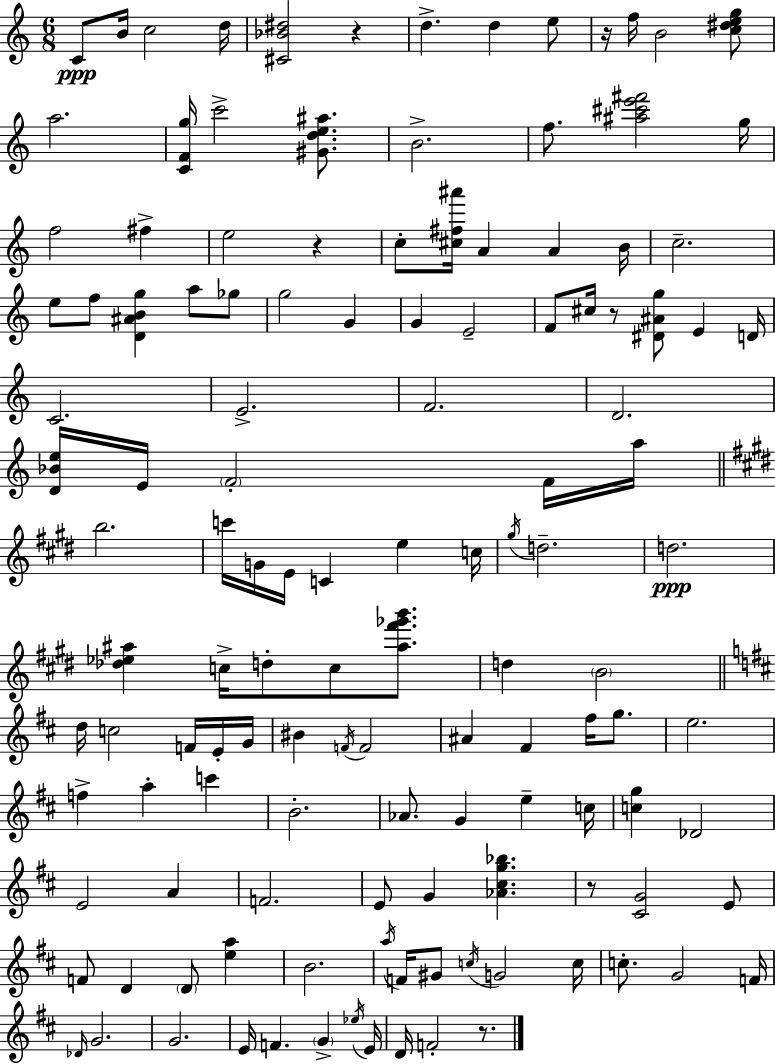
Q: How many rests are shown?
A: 6